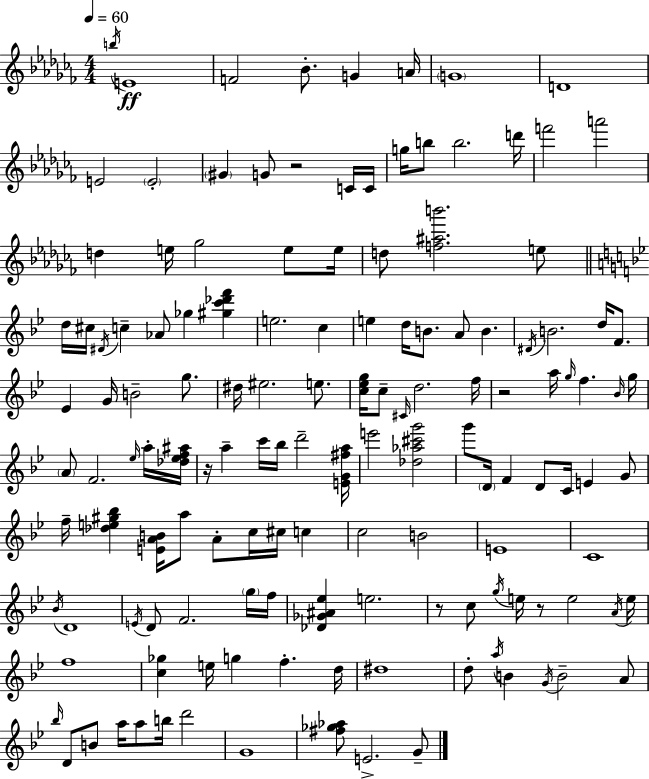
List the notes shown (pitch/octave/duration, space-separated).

{B5/s} E4/w F4/h Bb4/e. G4/q A4/s G4/w D4/w E4/h E4/h G#4/q G4/e R/h C4/s C4/s G5/s B5/e B5/h. D6/s F6/h A6/h D5/q E5/s Gb5/h E5/e E5/s D5/e [F5,A#5,B6]/h. E5/e D5/s C#5/s {D#4/s} C5/q Ab4/e Gb5/q [G#5,C6,Db6,F6]/q E5/h. C5/q E5/q D5/s B4/e. A4/e B4/q. {D#4/s} B4/h. D5/s F4/e. Eb4/q G4/s B4/h G5/e. D#5/s E#5/h. E5/e. [C5,Eb5,G5]/s C5/e {C#4/s} D5/h. F5/s R/h A5/s {G5/s} F5/q. {Bb4/s} G5/s A4/e F4/h. {Eb5/s} A5/s [Db5,Eb5,F5,A#5]/s R/s A5/q C6/s Bb5/s D6/h [E4,G4,F#5,A5]/s E6/h [Db5,Ab5,C#6,G6]/h G6/e D4/s F4/q D4/e C4/s E4/q G4/e F5/s [Db5,E5,G#5,Bb5]/q [E4,A4,B4]/s A5/e A4/e C5/s C#5/s C5/q C5/h B4/h E4/w C4/w {Bb4/s} D4/w {E4/s} D4/e F4/h. G5/s F5/s [Db4,Gb4,A#4,Eb5]/q E5/h. R/e C5/e {G5/s} E5/s R/e E5/h {A4/s} E5/s F5/w [C5,Gb5]/q E5/s G5/q F5/q. D5/s D#5/w D5/e {A5/s} B4/q {G4/s} B4/h A4/e {Bb5/s} D4/e B4/e A5/s A5/e B5/s D6/h G4/w [F#5,Gb5,Ab5]/e E4/h. G4/e